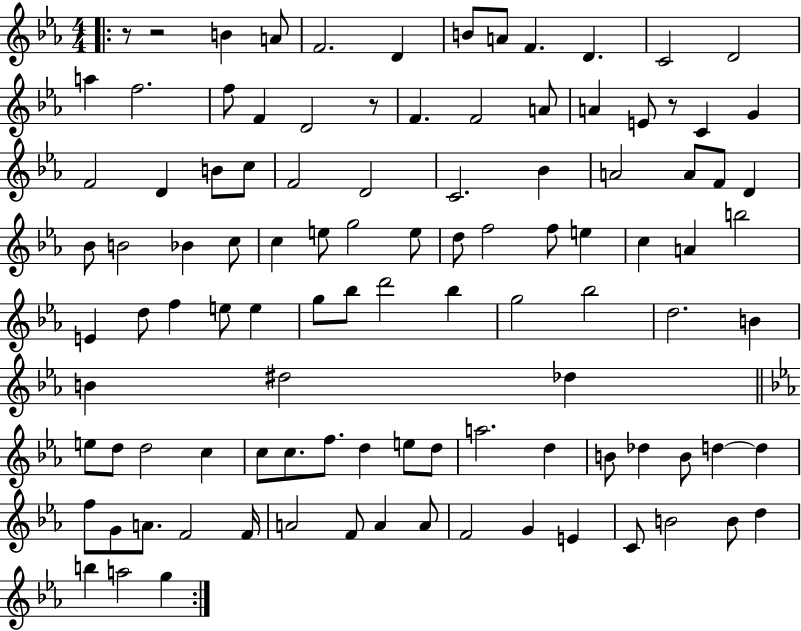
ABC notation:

X:1
T:
M:4/4
L:1/8
K:Eb
|: z z4 =B2 =A | F6 D2 | =B =A F3 D3 | C4 D4 |
=a2 f6 | f F2 D4 z | F3 F4 =A | =A2 =E z C2 G2 |
F4 D2 =B c | F4 D4 | C6 B2 | =A4 =A F D2 |
B =B4 _B2 c | c2 =e g4 =e | d f4 f =e2 | c2 =A2 =b4 |
=E2 d f2 =e =e2 | g b d'4 b2 | g4 b4 | d6 =B2 |
=B2 ^d4 _d2 ||
K:Eb
=e d d4 c2 | c c3/2 f3/2 d2 =e d | =a6 d2 | =B _d2 =B =d2- =d2 |
f G =A3/2 F4 F/2 | =A4 F =A2 =A | F4 G2 =E2 | C =B4 =B d2 |
=b2 =a4 g2 :|